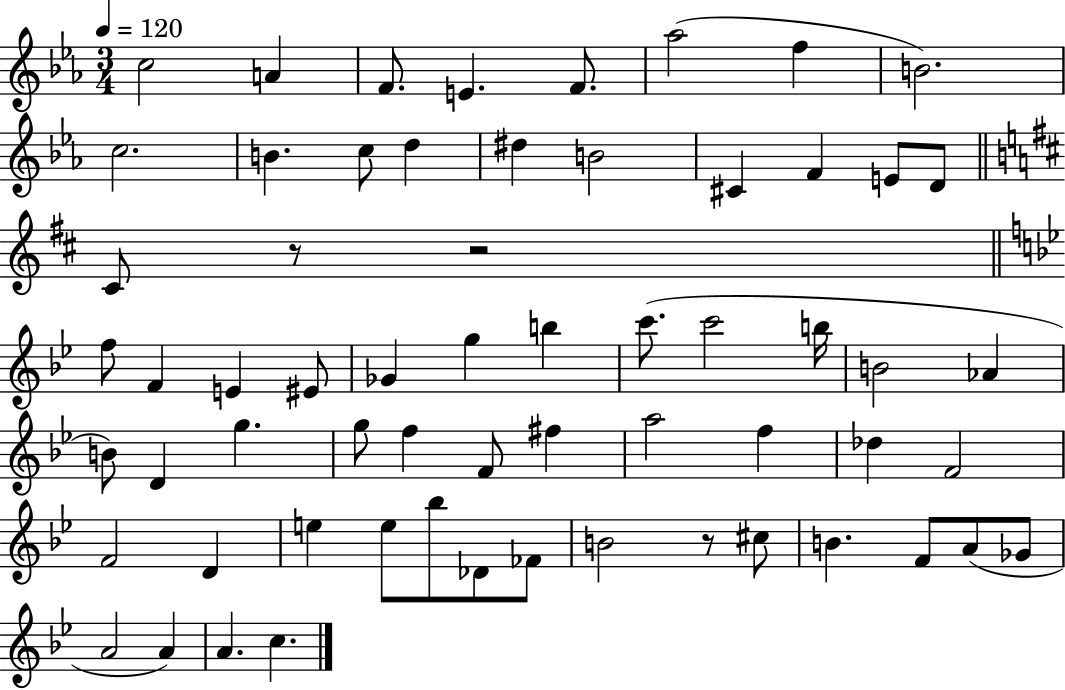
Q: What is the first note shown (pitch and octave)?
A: C5